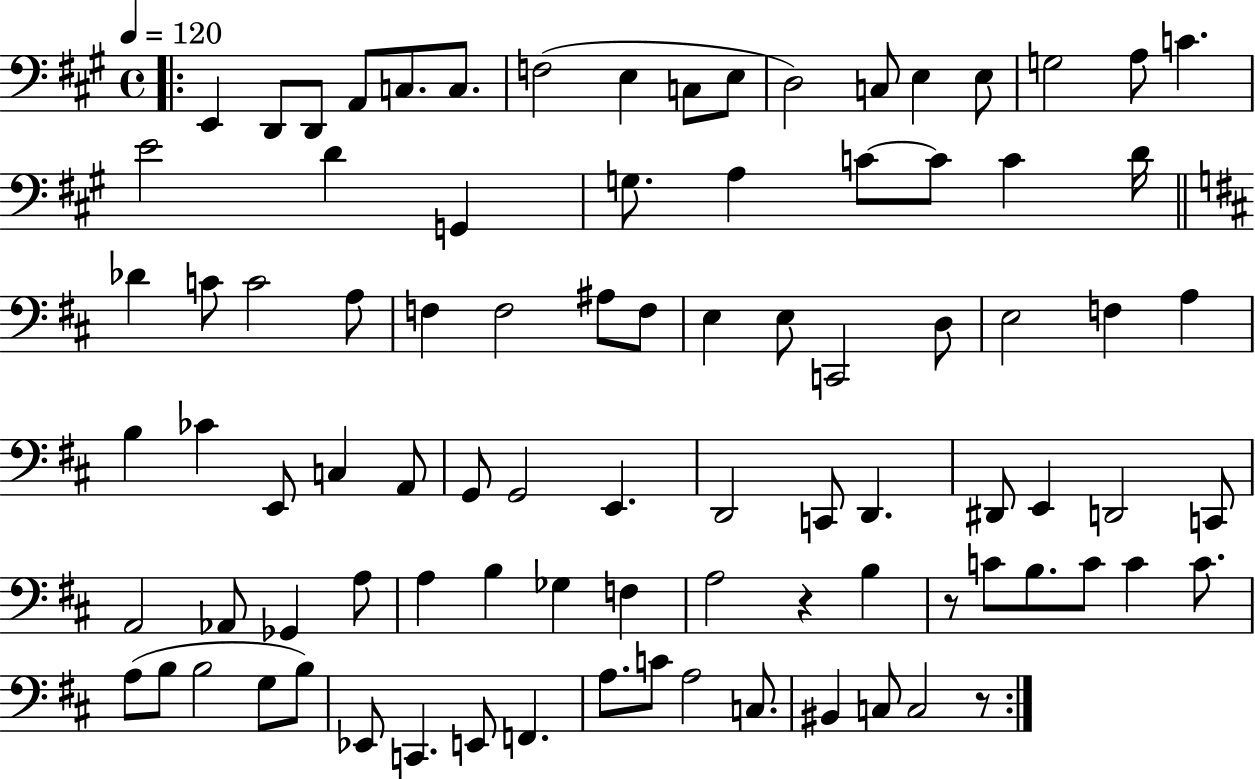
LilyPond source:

{
  \clef bass
  \time 4/4
  \defaultTimeSignature
  \key a \major
  \tempo 4 = 120
  \repeat volta 2 { \bar ".|:" e,4 d,8 d,8 a,8 c8. c8. | f2( e4 c8 e8 | d2) c8 e4 e8 | g2 a8 c'4. | \break e'2 d'4 g,4 | g8. a4 c'8~ c'8 c'4 d'16 | \bar "||" \break \key d \major des'4 c'8 c'2 a8 | f4 f2 ais8 f8 | e4 e8 c,2 d8 | e2 f4 a4 | \break b4 ces'4 e,8 c4 a,8 | g,8 g,2 e,4. | d,2 c,8 d,4. | dis,8 e,4 d,2 c,8 | \break a,2 aes,8 ges,4 a8 | a4 b4 ges4 f4 | a2 r4 b4 | r8 c'8 b8. c'8 c'4 c'8. | \break a8( b8 b2 g8 b8) | ees,8 c,4. e,8 f,4. | a8. c'8 a2 c8. | bis,4 c8 c2 r8 | \break }
}